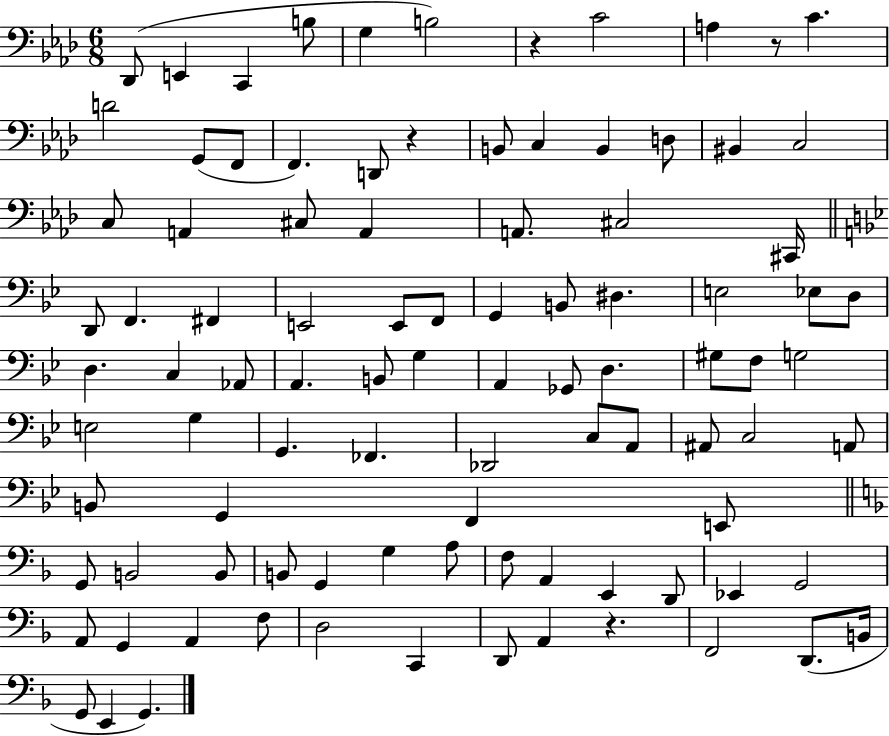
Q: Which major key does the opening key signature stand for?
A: Ab major